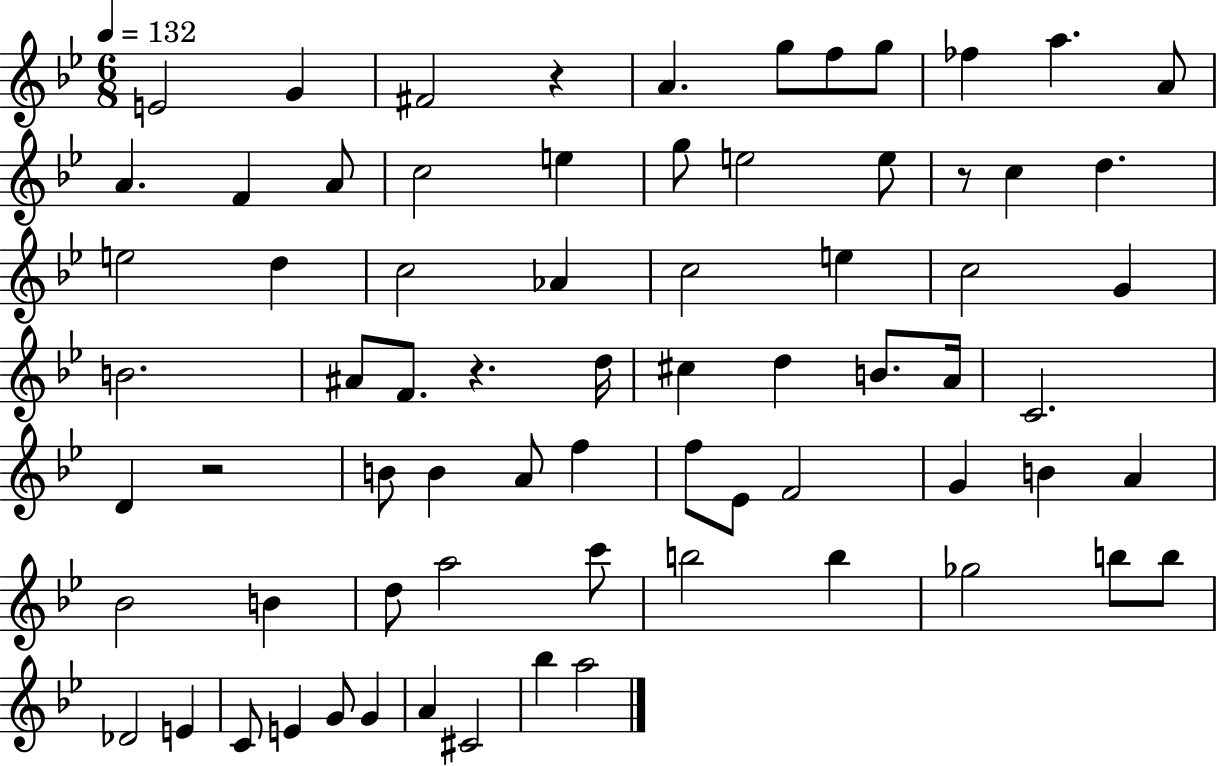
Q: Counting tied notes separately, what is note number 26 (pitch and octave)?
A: E5